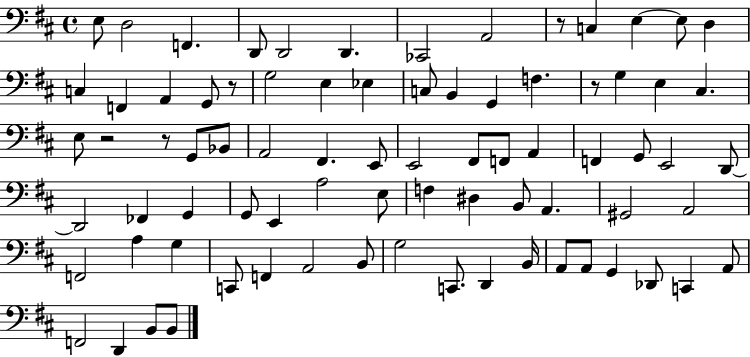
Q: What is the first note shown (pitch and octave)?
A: E3